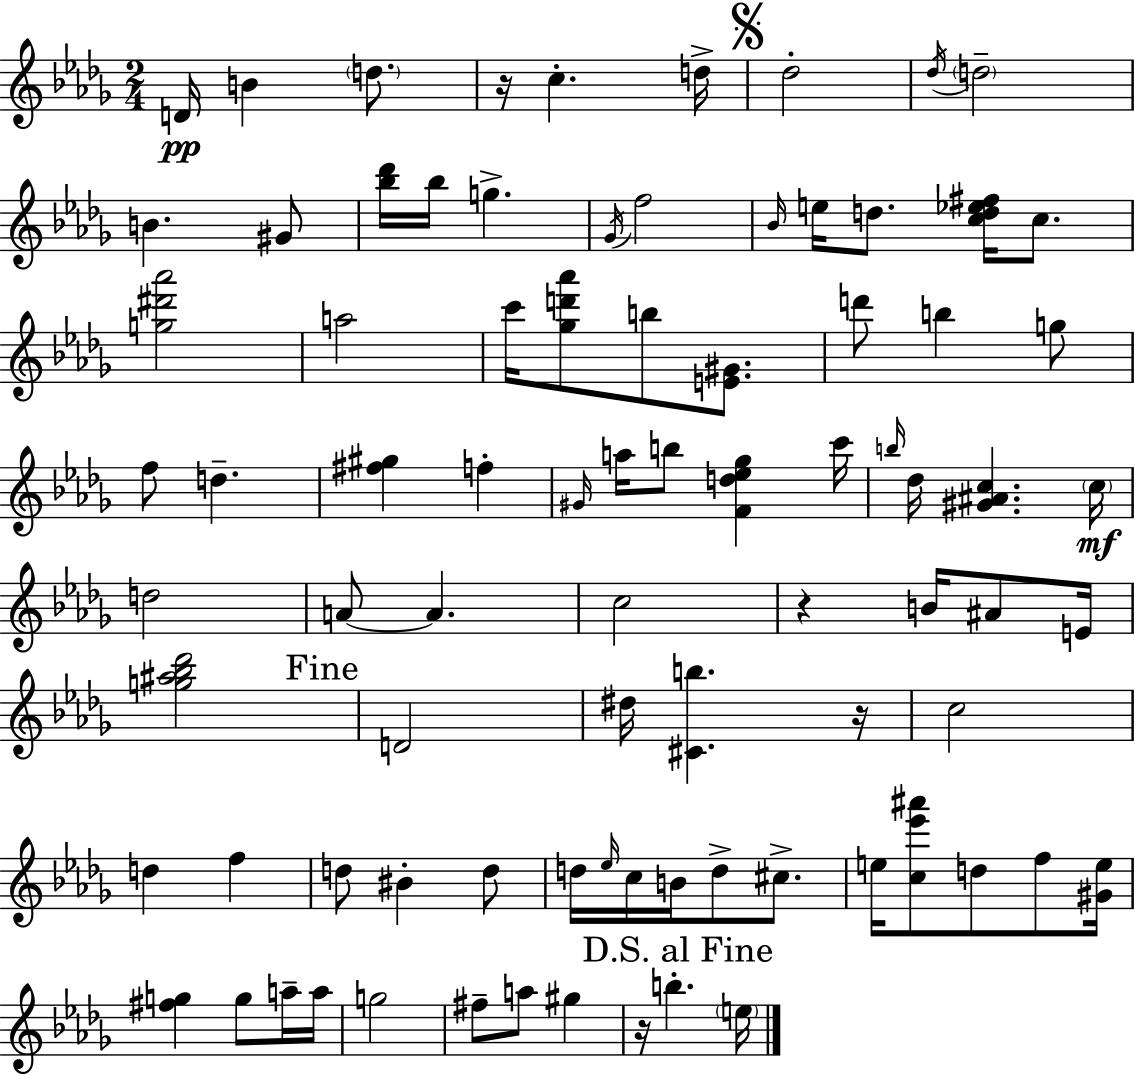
X:1
T:
M:2/4
L:1/8
K:Bbm
!pp!=D/2 =B2 =d3/2 | z/2 .c3 !accent!=d/2 !segno!| .d4 | {/d/2} !tenuto!=d4 |
=B3 ^G | [bd']/2 b/2 !accent!=g3 | {/G/2} f4 | {B/2} =e/2 =d3/2 [c=d_e^f]/2 c3/2 |
[=g^d'a']4 | =a4 | c'/2 [g=d'a'] =b [=E^G]3/2 | =d' =b2 =g |
f !tenuto!=d3 | [^f^g]2 .=f2 | {^G/2} =a/2 =b [F=de_g]2 c'/2 | {=b/2} d/2 [^G^Ac]3 !mf!c/2 |
=d4 | =A- =A3 | c4 | z2 =B/2 ^A =E/2 |
[=g^abd']4 "^Fine"| =D4 | ^d/2 [^C=b]3 z/2 | c4 |
=d2 f2 | =d .^B2 =d | =d/2 {e/2} c/2 =B/2 !accent!=d !accent!^c3/2 | =e/2 [c_e'^a'] =d f [^G=e]/2 |
[^f=g]2 =g !tenuto!=a/2 =a/2 | =g4 | !tenuto!^f =a ^g2 | z/2 .=b3 =e/2 "^D.S. al Fine"|]